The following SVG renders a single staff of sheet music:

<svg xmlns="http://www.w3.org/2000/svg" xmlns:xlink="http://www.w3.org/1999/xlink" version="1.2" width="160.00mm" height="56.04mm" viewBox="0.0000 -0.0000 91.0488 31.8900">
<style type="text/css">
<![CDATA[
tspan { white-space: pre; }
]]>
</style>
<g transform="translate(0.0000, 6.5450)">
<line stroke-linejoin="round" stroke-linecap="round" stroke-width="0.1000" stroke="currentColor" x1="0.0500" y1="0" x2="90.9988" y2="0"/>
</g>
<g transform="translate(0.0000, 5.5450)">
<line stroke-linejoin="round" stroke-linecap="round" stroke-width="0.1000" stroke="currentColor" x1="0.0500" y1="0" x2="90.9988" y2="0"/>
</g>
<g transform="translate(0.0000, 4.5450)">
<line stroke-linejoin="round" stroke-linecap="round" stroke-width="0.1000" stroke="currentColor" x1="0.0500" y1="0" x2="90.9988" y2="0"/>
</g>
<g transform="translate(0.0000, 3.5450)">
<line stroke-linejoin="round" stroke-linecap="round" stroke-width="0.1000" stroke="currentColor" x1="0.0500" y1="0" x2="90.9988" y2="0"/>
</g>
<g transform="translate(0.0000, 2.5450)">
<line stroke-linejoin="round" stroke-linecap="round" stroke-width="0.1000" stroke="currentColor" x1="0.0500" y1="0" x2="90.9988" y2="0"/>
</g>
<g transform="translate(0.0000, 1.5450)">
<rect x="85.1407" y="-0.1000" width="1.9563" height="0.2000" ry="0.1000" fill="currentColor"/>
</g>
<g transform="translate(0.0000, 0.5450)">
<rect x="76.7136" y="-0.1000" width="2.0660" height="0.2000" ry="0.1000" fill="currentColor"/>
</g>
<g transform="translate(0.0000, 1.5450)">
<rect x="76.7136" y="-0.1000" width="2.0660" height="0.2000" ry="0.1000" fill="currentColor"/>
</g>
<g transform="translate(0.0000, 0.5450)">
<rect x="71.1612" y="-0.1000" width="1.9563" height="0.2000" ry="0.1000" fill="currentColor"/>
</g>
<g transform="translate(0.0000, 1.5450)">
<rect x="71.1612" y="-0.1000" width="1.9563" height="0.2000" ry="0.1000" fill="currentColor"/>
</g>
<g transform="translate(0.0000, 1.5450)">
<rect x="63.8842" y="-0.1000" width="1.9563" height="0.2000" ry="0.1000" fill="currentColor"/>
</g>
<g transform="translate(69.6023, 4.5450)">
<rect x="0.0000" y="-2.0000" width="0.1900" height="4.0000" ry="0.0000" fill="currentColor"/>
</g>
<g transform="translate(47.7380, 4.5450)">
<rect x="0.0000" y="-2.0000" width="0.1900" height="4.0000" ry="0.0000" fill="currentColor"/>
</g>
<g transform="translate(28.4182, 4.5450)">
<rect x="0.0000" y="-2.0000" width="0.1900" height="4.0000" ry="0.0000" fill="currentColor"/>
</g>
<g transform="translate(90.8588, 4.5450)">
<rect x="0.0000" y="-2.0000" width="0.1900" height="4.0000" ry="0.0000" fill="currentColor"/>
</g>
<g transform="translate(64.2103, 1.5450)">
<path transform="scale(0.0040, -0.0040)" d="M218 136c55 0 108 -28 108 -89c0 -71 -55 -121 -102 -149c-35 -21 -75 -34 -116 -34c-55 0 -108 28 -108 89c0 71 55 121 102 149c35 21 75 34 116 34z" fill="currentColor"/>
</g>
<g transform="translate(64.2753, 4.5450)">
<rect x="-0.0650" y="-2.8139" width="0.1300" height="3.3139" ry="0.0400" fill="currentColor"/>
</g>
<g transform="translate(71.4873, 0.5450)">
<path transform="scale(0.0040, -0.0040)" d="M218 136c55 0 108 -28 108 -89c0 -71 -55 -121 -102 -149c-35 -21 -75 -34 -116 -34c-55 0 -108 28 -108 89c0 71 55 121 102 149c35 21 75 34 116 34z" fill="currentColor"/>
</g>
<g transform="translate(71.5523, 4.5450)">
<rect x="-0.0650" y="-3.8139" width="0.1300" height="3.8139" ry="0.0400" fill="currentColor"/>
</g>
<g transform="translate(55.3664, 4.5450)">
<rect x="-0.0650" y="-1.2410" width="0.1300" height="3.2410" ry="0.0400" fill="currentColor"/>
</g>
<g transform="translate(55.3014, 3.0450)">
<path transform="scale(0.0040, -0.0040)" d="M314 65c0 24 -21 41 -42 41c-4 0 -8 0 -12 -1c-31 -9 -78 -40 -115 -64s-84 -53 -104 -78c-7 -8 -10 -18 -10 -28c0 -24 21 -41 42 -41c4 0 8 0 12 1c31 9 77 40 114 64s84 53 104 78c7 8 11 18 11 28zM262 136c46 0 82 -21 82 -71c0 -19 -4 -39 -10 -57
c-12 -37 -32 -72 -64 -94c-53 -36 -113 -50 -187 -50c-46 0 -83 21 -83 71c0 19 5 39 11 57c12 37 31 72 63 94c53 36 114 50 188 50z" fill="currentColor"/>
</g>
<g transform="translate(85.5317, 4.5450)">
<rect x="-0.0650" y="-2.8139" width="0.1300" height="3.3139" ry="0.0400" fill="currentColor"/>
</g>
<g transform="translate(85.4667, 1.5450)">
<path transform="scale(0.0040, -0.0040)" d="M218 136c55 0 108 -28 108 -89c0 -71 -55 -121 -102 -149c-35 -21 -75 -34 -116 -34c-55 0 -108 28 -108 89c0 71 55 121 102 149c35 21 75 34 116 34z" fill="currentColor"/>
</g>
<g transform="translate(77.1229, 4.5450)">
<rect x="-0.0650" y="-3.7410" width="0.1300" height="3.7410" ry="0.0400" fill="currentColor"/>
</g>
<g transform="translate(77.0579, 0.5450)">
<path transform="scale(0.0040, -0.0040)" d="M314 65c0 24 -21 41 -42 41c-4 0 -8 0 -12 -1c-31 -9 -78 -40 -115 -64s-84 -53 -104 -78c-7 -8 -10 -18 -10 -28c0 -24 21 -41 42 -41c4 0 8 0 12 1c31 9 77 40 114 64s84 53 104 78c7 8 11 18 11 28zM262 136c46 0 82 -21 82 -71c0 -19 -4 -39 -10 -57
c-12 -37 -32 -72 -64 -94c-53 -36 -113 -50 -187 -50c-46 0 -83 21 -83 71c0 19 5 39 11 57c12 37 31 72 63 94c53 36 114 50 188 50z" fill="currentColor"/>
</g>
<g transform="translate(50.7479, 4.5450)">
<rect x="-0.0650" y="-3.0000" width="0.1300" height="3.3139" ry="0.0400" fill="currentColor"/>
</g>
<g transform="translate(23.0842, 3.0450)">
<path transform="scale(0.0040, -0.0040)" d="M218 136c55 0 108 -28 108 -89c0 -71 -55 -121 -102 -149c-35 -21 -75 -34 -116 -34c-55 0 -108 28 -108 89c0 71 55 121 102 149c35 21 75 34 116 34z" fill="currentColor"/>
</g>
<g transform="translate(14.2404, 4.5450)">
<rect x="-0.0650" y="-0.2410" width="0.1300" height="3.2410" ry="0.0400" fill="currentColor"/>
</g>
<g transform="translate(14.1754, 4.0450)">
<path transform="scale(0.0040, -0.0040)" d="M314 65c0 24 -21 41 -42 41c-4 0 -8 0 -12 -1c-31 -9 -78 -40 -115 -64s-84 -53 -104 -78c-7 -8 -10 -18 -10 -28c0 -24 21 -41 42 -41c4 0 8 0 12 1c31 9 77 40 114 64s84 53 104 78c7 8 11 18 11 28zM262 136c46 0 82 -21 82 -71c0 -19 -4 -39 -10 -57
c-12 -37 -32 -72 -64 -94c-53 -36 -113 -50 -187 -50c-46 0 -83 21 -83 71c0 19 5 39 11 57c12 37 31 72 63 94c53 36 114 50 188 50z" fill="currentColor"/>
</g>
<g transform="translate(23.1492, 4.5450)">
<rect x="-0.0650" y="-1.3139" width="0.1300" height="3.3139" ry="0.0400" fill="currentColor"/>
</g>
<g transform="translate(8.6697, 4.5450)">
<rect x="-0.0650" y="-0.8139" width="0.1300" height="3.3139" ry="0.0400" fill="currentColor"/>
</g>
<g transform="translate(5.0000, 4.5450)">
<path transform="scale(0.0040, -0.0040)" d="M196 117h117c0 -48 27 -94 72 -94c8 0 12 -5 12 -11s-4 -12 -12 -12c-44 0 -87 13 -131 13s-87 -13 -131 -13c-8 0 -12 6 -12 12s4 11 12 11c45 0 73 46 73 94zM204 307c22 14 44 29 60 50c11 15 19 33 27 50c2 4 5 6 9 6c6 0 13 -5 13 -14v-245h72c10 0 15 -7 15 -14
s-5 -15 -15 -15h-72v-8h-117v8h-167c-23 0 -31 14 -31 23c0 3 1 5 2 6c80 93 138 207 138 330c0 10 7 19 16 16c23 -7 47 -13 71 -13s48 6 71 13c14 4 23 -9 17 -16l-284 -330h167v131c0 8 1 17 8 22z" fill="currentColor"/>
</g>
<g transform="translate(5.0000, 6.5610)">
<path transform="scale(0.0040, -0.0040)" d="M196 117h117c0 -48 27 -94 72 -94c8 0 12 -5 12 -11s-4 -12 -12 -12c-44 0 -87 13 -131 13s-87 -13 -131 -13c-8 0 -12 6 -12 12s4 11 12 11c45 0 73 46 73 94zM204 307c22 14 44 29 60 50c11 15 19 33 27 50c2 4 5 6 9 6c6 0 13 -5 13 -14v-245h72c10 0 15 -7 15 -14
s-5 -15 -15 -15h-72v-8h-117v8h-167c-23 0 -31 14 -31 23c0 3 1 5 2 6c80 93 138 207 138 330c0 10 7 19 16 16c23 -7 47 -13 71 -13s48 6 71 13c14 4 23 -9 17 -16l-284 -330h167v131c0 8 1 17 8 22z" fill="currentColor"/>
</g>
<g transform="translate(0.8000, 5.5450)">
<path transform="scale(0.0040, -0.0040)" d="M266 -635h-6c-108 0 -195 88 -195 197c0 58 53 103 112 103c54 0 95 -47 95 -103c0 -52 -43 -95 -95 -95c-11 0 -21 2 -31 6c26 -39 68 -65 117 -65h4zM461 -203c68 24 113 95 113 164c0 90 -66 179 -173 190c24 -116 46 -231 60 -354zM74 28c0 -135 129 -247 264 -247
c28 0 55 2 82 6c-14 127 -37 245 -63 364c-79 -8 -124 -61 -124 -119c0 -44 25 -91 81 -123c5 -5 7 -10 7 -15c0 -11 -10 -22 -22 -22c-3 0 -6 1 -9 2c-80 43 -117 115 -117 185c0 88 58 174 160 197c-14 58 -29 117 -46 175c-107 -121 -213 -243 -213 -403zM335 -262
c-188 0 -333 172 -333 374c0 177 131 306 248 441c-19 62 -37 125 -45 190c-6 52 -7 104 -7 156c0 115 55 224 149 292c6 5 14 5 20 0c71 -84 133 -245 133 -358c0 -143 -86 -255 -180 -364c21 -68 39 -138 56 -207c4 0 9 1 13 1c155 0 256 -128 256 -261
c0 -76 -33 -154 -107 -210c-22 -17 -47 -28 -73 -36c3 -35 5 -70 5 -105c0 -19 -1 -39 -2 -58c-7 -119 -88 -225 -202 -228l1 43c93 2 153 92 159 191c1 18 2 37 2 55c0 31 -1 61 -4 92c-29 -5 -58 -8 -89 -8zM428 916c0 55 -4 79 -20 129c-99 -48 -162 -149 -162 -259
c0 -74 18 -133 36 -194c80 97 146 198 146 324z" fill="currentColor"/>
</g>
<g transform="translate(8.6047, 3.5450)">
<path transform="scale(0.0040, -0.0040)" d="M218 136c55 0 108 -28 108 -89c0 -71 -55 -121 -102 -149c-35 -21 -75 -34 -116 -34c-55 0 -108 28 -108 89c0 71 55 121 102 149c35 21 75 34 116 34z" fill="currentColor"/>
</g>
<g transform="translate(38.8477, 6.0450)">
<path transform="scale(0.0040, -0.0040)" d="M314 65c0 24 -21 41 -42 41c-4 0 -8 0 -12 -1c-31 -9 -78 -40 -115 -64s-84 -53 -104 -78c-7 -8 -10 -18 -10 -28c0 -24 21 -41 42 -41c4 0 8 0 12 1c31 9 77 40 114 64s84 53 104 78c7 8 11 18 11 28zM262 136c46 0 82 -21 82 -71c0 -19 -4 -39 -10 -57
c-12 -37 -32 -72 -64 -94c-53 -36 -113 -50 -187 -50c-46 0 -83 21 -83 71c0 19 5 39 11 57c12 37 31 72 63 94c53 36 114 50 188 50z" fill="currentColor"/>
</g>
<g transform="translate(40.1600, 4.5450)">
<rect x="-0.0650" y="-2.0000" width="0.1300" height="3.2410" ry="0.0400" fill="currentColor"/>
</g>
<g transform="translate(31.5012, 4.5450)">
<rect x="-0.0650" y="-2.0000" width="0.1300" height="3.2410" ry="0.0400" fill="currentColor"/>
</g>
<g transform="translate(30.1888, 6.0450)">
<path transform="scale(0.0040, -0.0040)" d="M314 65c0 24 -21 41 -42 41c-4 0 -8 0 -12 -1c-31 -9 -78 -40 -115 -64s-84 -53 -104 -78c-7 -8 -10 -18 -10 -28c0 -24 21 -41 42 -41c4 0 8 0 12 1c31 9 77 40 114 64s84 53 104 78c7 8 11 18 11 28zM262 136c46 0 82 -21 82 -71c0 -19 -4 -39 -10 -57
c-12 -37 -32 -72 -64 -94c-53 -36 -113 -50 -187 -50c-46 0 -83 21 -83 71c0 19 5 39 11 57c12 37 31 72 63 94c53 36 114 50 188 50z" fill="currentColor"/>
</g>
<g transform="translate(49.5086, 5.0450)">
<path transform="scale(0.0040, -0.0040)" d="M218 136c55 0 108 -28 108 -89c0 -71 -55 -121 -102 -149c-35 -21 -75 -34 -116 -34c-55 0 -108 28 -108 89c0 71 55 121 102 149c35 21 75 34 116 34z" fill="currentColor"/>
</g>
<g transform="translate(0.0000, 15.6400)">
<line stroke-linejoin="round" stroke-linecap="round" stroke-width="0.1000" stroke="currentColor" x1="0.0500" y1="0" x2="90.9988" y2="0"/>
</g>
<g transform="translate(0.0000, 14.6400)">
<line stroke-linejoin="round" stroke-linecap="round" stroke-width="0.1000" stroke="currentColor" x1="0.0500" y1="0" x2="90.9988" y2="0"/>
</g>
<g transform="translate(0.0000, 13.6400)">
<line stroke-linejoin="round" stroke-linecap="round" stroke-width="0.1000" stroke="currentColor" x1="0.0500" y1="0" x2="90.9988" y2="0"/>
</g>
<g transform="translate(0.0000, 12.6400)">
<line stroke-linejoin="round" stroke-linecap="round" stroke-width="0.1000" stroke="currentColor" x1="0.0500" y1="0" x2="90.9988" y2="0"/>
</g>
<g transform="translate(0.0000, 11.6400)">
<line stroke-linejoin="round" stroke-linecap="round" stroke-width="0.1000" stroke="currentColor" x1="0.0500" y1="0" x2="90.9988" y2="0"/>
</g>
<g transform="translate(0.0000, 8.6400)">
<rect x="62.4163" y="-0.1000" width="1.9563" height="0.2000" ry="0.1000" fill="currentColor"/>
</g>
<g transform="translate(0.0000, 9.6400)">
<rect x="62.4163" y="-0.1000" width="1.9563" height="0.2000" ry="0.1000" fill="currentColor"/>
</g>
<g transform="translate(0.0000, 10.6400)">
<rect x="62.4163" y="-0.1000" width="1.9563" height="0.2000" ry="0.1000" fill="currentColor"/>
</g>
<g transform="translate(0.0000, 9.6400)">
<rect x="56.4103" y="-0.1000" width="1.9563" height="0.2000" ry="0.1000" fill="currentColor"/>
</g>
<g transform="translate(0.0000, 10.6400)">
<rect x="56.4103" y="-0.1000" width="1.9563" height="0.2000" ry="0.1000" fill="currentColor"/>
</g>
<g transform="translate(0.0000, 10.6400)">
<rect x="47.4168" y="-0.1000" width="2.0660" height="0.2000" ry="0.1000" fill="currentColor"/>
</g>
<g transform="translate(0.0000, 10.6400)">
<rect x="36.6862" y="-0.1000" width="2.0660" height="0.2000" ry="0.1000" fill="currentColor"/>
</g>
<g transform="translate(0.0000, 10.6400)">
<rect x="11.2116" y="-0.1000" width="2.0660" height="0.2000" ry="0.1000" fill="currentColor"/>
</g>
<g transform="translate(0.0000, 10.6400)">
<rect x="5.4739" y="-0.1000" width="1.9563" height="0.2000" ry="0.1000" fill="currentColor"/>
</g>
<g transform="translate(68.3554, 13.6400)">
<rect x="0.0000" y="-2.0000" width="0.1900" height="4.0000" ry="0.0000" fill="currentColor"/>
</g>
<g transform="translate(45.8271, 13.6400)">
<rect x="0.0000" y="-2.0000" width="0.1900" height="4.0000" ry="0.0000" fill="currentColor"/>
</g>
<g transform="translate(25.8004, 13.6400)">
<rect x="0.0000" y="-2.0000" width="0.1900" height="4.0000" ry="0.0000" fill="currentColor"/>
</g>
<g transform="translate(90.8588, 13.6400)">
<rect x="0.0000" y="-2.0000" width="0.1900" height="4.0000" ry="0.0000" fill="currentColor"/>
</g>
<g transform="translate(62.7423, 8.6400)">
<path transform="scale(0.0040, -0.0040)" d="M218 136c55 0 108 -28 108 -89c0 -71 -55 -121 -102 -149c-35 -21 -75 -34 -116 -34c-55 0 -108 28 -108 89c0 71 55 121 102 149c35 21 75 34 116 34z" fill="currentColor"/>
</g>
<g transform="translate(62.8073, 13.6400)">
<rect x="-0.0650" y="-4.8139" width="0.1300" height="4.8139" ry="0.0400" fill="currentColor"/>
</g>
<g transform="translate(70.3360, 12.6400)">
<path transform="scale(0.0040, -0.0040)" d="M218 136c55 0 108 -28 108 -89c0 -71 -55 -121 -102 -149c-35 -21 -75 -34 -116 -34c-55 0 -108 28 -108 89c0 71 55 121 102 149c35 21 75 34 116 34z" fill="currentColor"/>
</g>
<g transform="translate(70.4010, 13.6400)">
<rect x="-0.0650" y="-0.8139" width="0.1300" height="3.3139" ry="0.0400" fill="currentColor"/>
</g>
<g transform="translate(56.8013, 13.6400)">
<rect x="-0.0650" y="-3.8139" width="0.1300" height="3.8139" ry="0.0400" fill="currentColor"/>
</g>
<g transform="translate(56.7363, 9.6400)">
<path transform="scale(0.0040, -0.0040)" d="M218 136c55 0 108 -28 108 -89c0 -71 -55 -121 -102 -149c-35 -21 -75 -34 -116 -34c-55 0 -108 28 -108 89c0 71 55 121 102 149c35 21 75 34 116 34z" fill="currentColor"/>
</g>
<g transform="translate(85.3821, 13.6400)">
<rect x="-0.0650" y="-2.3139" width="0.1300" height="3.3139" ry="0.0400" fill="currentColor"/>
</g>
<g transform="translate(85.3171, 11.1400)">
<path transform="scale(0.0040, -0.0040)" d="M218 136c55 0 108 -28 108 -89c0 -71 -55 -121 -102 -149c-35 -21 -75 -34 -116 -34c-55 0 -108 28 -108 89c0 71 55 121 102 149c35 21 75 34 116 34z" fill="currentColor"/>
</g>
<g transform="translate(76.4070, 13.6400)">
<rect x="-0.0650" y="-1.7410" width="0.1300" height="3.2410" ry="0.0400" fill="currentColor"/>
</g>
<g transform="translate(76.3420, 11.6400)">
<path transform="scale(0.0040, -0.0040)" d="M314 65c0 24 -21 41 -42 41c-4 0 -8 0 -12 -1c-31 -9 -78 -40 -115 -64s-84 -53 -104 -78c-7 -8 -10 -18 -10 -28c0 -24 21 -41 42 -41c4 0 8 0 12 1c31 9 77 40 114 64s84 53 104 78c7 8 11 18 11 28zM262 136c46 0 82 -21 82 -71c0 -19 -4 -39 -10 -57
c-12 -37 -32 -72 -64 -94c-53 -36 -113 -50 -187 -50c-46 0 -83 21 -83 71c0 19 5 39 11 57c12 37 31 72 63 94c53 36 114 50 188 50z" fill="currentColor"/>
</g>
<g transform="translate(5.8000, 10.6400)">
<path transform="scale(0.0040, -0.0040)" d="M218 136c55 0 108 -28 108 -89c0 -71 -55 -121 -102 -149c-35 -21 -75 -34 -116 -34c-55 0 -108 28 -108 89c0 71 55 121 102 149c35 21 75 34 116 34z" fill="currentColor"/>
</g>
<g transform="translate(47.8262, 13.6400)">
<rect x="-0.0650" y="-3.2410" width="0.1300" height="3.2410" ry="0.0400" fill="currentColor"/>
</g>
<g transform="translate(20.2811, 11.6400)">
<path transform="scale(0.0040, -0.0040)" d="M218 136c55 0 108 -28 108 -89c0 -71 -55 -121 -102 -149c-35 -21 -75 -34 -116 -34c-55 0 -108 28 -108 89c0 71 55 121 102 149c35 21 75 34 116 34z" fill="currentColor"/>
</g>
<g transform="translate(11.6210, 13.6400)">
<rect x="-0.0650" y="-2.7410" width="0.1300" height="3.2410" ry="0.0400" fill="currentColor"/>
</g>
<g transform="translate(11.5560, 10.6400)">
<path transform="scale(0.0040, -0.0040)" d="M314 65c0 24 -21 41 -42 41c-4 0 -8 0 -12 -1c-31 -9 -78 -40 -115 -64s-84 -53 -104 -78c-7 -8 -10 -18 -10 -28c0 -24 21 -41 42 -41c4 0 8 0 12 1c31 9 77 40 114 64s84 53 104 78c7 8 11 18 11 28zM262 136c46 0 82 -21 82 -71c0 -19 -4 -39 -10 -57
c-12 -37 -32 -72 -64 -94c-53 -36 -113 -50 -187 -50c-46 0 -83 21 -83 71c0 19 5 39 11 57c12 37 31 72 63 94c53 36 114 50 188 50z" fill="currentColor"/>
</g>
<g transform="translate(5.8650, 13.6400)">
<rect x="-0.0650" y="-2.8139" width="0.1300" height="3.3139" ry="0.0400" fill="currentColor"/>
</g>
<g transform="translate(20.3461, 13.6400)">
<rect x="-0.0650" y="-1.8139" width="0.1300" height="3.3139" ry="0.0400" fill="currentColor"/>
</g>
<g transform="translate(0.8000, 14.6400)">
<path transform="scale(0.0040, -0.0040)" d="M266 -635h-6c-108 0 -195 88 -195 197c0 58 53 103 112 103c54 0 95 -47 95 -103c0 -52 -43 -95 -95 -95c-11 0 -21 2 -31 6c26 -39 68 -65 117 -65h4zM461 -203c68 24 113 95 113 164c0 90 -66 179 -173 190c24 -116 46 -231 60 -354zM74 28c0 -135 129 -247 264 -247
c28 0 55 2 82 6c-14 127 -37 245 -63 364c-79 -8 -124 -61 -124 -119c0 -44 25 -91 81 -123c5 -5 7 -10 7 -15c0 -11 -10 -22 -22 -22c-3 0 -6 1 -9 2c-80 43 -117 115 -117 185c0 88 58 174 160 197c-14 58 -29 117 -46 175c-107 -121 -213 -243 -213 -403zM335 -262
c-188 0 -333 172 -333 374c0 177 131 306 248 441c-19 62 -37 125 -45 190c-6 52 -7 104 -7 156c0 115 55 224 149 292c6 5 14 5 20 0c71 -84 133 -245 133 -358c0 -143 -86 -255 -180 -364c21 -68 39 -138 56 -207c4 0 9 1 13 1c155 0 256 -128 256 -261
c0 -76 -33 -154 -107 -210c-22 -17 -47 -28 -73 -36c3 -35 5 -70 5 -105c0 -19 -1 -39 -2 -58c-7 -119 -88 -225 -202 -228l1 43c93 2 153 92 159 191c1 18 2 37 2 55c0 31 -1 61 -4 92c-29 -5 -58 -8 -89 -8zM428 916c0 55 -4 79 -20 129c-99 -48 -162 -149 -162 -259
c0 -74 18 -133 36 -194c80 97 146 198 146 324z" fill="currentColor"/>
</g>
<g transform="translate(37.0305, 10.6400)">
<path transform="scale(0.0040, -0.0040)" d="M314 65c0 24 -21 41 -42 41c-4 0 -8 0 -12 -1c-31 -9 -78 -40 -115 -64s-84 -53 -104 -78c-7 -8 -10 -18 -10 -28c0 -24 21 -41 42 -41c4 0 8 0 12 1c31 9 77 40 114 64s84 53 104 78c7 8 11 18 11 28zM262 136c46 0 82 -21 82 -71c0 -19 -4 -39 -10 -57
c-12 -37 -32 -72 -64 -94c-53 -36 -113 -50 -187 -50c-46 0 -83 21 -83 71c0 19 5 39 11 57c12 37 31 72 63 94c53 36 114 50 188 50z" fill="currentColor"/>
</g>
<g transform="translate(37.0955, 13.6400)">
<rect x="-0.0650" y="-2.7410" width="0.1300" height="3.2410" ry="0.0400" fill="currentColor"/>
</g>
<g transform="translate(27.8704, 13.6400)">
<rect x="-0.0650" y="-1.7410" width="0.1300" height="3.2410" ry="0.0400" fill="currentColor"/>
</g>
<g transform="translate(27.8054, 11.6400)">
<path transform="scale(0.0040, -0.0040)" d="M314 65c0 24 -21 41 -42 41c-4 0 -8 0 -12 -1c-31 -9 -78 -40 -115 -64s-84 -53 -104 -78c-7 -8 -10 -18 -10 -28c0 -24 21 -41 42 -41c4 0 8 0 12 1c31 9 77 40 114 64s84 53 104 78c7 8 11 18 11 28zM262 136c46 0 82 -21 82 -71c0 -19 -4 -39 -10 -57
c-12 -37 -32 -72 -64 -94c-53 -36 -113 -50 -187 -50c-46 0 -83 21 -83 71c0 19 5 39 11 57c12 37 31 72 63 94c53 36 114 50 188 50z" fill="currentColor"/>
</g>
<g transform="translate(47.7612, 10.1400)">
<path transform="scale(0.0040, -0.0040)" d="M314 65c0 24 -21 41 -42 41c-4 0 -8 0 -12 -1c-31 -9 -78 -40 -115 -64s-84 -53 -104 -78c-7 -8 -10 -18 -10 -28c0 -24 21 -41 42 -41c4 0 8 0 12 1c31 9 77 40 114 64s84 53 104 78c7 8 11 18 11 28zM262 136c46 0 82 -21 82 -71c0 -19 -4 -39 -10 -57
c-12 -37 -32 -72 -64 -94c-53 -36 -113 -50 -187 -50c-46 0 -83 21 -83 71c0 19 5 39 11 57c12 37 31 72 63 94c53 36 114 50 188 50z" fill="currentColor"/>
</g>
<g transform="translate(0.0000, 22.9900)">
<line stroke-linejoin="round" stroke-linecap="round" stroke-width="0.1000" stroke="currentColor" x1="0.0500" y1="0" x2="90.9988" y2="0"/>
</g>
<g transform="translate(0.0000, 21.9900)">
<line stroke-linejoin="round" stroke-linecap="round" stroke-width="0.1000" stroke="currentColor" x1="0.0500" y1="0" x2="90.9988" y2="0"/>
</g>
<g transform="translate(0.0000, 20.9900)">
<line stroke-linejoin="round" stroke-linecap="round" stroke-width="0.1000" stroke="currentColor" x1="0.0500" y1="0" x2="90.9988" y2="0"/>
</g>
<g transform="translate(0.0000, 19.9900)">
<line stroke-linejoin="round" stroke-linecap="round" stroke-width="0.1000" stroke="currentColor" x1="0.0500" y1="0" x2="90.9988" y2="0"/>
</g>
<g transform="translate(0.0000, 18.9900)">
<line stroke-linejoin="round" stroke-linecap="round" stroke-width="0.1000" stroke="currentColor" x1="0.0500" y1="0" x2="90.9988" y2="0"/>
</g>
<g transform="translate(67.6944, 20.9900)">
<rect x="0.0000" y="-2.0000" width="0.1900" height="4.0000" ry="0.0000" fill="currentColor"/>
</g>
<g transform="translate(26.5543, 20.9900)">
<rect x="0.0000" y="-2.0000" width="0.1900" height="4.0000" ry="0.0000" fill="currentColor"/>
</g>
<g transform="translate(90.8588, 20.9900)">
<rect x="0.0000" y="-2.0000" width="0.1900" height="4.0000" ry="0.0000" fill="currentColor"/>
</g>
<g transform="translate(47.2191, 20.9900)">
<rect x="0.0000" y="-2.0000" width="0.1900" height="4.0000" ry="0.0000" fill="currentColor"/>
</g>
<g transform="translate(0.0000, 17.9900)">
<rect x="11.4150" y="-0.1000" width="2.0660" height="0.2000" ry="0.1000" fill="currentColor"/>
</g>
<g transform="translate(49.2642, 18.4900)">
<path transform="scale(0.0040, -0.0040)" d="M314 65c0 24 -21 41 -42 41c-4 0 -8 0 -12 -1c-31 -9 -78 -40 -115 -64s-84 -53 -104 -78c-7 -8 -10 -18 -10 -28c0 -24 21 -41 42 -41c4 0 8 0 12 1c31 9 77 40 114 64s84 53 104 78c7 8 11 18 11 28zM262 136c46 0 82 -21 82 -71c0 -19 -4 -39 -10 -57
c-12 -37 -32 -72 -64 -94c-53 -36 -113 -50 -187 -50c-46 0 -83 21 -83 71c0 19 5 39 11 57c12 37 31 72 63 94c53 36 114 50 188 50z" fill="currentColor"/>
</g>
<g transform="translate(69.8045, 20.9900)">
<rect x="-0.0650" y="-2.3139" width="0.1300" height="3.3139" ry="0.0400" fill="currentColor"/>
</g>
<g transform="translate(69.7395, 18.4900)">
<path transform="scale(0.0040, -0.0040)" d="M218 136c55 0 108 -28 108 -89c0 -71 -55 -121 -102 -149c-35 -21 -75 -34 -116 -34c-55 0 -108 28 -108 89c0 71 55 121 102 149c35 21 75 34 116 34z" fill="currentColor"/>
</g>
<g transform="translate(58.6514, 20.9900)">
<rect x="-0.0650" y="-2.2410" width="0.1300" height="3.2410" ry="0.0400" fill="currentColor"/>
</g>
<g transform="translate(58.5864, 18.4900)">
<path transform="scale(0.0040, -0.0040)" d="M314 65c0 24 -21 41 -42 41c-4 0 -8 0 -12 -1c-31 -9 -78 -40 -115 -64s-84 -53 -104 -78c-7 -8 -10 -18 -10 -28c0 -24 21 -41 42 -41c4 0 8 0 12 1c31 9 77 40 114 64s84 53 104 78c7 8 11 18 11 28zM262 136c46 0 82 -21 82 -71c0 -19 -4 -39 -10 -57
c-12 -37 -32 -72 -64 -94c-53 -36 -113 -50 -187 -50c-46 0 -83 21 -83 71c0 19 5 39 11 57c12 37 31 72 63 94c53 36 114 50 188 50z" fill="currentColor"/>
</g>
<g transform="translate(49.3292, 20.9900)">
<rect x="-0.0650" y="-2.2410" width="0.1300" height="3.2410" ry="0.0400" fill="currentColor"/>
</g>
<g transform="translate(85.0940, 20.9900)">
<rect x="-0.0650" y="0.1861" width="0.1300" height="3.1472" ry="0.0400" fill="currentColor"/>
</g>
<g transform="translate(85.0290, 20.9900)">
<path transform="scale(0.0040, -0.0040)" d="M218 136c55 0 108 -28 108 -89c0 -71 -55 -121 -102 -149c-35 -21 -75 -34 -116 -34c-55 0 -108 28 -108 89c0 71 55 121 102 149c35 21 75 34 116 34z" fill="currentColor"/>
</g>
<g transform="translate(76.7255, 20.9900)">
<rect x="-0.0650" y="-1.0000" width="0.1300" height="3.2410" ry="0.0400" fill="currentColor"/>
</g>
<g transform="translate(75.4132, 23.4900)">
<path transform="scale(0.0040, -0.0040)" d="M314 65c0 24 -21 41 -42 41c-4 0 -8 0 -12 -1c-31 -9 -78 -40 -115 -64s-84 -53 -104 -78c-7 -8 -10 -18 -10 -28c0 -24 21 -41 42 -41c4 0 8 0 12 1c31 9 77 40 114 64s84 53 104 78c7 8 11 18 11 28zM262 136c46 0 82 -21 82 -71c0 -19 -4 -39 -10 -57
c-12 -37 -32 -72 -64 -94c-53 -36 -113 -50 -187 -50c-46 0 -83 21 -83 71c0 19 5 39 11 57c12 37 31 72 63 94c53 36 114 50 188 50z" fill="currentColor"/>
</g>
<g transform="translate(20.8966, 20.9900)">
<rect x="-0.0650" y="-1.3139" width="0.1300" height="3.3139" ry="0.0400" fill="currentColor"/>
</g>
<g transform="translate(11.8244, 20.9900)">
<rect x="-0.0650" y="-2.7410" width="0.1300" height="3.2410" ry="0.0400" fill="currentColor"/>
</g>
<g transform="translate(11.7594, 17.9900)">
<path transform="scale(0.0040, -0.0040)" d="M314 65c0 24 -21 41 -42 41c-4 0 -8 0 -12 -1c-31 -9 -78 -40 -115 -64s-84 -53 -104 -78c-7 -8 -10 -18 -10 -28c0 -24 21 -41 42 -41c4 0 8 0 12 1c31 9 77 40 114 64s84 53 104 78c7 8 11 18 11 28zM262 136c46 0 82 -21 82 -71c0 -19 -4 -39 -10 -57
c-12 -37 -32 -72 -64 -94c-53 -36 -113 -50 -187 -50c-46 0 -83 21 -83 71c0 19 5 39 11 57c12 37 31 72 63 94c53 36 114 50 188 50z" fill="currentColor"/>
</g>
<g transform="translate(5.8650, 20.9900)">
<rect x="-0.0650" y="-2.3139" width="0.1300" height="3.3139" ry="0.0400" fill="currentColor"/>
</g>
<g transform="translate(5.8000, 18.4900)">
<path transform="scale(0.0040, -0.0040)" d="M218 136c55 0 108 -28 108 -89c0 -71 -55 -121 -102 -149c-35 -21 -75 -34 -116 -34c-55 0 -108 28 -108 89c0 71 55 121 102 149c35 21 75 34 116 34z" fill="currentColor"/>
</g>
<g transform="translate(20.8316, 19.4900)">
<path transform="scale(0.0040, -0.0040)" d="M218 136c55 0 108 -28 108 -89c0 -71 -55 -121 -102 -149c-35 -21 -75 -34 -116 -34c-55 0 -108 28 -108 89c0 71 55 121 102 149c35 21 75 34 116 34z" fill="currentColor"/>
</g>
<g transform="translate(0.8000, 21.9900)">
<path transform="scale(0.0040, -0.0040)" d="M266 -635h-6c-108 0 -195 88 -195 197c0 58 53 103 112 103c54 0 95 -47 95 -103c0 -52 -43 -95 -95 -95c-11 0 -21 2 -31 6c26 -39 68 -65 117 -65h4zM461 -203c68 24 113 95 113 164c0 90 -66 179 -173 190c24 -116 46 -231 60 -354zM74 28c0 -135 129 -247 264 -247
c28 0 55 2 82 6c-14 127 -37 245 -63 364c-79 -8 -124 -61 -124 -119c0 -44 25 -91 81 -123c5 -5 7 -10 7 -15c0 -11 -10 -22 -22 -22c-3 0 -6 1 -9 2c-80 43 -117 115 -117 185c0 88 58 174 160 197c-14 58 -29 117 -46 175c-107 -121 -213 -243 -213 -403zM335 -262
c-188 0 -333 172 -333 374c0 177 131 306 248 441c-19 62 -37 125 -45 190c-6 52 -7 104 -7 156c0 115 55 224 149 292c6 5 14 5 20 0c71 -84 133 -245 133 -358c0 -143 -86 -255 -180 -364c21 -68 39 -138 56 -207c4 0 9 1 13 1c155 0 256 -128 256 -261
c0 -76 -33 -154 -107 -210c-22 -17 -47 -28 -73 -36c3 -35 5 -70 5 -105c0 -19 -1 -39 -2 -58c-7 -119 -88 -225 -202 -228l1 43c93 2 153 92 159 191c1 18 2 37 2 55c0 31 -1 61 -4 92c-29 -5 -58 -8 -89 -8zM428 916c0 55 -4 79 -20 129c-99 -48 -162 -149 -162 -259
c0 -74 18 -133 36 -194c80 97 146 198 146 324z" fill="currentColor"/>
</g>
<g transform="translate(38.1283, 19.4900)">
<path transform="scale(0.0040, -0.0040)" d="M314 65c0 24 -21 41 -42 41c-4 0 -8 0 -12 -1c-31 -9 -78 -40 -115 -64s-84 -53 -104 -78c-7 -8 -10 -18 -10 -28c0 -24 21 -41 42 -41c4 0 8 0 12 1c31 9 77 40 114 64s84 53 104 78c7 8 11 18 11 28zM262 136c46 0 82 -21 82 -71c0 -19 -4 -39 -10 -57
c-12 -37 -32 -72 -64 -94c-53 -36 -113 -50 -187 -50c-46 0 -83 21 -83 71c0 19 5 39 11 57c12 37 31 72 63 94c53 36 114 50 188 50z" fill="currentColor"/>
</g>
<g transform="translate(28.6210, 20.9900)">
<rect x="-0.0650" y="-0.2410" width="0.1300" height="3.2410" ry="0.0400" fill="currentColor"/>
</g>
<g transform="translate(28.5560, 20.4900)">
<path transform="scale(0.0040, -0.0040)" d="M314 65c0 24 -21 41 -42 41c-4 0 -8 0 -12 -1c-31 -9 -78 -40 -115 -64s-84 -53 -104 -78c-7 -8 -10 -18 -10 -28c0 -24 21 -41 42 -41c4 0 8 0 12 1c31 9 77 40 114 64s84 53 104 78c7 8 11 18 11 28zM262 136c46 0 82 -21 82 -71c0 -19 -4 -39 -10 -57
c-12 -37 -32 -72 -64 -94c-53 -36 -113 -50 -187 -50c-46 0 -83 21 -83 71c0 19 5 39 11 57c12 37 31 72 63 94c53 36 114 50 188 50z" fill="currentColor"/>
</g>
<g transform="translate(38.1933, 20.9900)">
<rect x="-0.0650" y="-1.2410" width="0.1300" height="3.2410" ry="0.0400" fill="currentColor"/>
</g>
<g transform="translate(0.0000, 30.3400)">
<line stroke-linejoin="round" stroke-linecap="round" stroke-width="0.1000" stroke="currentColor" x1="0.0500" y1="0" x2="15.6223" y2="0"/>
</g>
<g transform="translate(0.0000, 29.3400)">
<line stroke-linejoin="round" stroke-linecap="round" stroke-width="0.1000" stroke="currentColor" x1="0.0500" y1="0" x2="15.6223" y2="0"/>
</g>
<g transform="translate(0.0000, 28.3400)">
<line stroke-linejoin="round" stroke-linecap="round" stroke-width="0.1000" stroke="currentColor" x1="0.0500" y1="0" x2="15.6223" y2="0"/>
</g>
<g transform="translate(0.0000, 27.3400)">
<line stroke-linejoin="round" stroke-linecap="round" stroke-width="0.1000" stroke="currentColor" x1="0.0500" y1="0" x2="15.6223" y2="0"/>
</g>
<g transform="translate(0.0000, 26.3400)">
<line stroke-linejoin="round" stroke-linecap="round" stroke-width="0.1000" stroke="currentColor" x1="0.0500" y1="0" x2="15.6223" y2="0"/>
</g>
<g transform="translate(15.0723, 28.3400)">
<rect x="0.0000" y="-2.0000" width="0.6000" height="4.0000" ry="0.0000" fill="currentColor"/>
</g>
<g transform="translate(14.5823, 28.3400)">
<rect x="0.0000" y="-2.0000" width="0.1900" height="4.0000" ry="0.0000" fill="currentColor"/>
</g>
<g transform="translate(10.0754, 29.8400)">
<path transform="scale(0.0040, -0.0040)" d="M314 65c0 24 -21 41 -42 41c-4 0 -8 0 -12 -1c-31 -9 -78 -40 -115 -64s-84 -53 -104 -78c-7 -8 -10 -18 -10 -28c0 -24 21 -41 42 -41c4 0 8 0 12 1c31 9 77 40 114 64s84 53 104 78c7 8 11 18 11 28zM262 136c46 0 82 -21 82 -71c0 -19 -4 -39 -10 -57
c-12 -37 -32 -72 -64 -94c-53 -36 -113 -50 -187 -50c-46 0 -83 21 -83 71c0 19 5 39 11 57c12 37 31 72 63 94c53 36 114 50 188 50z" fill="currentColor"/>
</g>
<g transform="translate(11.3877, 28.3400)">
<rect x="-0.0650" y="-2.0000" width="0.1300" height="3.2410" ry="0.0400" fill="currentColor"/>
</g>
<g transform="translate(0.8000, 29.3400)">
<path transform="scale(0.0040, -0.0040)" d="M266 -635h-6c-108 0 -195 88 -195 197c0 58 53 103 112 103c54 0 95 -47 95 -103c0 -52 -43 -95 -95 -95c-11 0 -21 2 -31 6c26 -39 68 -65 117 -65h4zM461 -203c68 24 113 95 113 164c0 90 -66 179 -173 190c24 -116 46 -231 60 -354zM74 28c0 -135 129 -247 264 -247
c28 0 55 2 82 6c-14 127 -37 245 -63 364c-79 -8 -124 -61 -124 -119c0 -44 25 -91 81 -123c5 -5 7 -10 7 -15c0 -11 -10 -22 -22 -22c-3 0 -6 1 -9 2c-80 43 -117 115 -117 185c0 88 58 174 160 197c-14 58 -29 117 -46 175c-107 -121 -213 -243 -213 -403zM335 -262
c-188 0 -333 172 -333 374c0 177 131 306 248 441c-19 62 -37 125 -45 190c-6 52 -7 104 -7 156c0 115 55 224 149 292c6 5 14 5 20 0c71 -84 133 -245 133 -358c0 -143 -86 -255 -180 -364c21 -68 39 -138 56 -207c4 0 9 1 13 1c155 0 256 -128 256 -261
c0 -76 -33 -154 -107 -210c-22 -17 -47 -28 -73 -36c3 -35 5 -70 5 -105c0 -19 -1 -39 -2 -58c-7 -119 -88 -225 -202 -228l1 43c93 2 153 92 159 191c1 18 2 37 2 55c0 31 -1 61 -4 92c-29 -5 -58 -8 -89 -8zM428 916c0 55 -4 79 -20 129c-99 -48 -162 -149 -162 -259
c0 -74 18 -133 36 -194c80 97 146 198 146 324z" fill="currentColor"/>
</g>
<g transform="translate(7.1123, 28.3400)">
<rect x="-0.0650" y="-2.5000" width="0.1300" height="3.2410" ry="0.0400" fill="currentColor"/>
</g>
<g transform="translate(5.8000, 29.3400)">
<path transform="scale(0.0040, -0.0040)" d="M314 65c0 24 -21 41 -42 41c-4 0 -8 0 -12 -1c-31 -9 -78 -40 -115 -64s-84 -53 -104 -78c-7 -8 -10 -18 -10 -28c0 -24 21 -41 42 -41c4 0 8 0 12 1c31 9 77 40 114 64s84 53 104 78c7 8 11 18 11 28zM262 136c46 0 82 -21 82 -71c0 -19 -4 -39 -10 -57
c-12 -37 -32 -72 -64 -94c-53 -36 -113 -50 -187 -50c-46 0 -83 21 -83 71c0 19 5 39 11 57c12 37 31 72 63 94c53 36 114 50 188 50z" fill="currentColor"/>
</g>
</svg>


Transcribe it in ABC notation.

X:1
T:
M:4/4
L:1/8
K:C
d2 c4 e2 | F4 F4 | A2 e4 a2 | c'2 c'4 a2 |
a2 a4 f2 | f4 a4 | b4 c'2 e'2 | d2 f4 g2 |
g2 a4 e2 | c4 e4 | g4 g4 | g2 D4 B2 |
G4 F4 |]